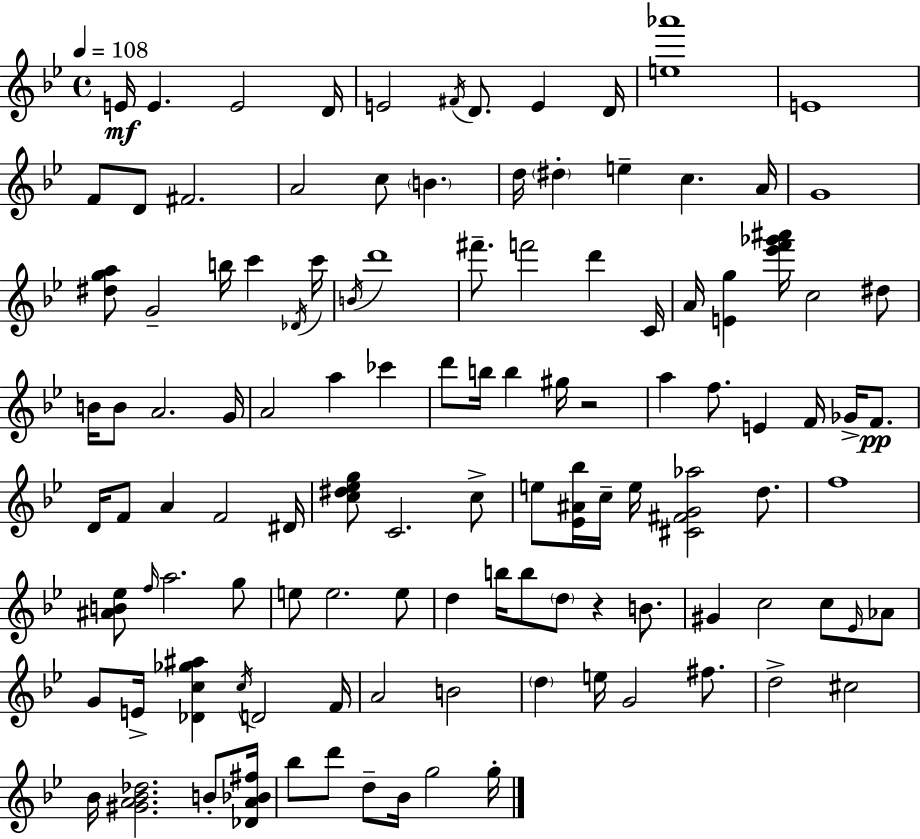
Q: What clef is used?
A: treble